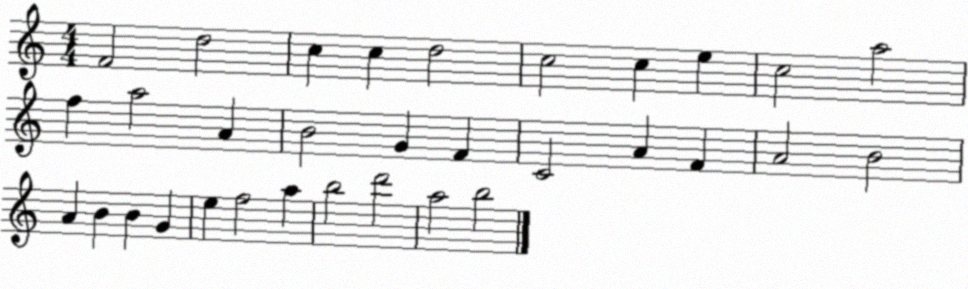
X:1
T:
M:4/4
L:1/8
K:C
F4 d4 | c2 c2 d4 | c4 c2 e2 | c4 a4 |
f2 a4 A2 | B4 G2 F2 | C4 A2 F2 | A4 B4 |
A2 B2 B2 G2 | e2 f4 a2 | b4 d'4 | a4 b4 |]